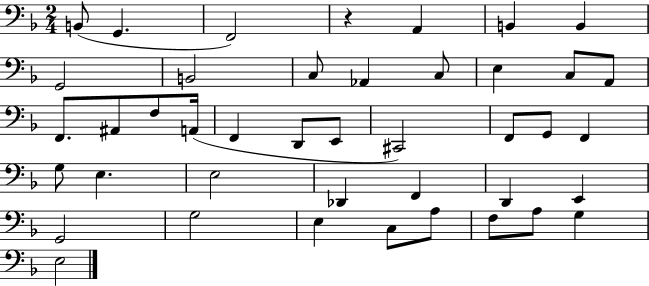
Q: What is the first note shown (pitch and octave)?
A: B2